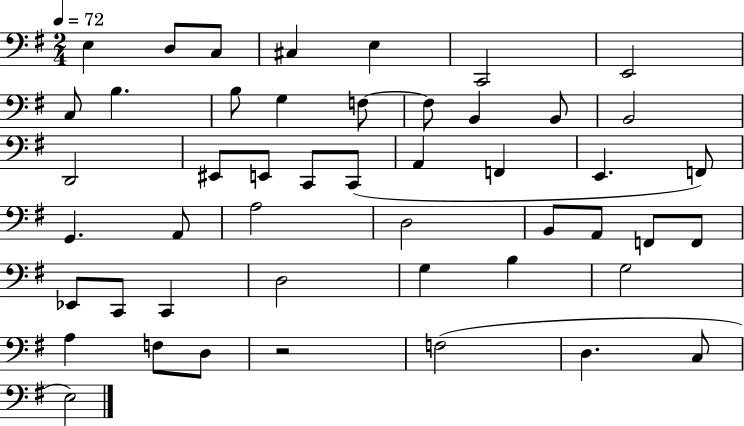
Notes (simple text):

E3/q D3/e C3/e C#3/q E3/q C2/h E2/h C3/e B3/q. B3/e G3/q F3/e F3/e B2/q B2/e B2/h D2/h E#2/e E2/e C2/e C2/e A2/q F2/q E2/q. F2/e G2/q. A2/e A3/h D3/h B2/e A2/e F2/e F2/e Eb2/e C2/e C2/q D3/h G3/q B3/q G3/h A3/q F3/e D3/e R/h F3/h D3/q. C3/e E3/h